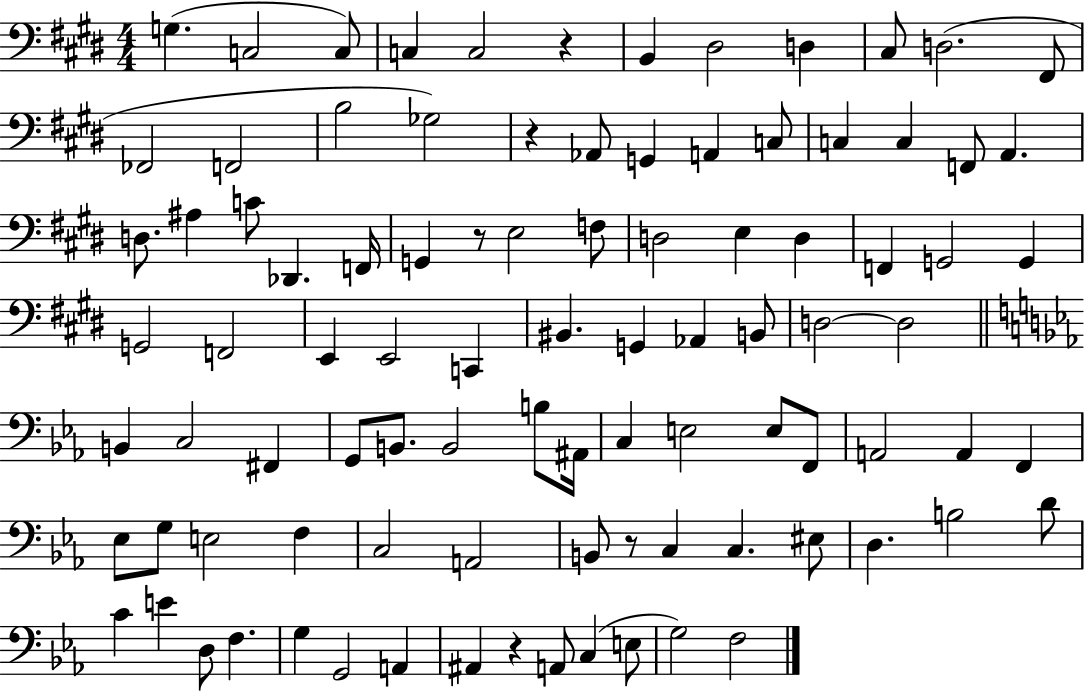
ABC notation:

X:1
T:
M:4/4
L:1/8
K:E clef=bass
(=G,3 =C,4 =C,) | =C,2 =C,4 z2 | B,,2 D,4 =D,2 | C, (=D,6 F,, |
_F,,4 =F,,4 | B,4 _G,4) | z2 _A,, =G,,2 =A,,2 =C, | =C,2 =C,2 =F,, A,,3 |
=D,3/2 ^A,2 =C _D,,3 =F,,/2 | =G,,2 z E,4 =F, | =D,4 E,2 =D,2 | =F,,2 =G,,4 =G,,2 |
=G,,4 =F,,4 | E,,2 E,,4 =C,,2 | ^B,,3 =G,,2 _A,,2 =B,, | =D,4- =D,4 ||
K:Eb clef=bass
=B,,2 C,4 ^F,,2 | G,, =B,,3/2 =B,,4 =B, ^A,,/2 | C,2 =E,4 =E, F,, | =A,,4 =A,,2 F,,2 |
E, G, =E,4 F,2 | C,4 =A,,4 | =B,, z C,2 C,3 ^E, | D,3 =B,4 D |
C2 =E2 D, F,3 | G,2 G,,4 =A,,2 | ^A,,2 z2 =A,, (C,2 =E, | G,4) F,4 |]